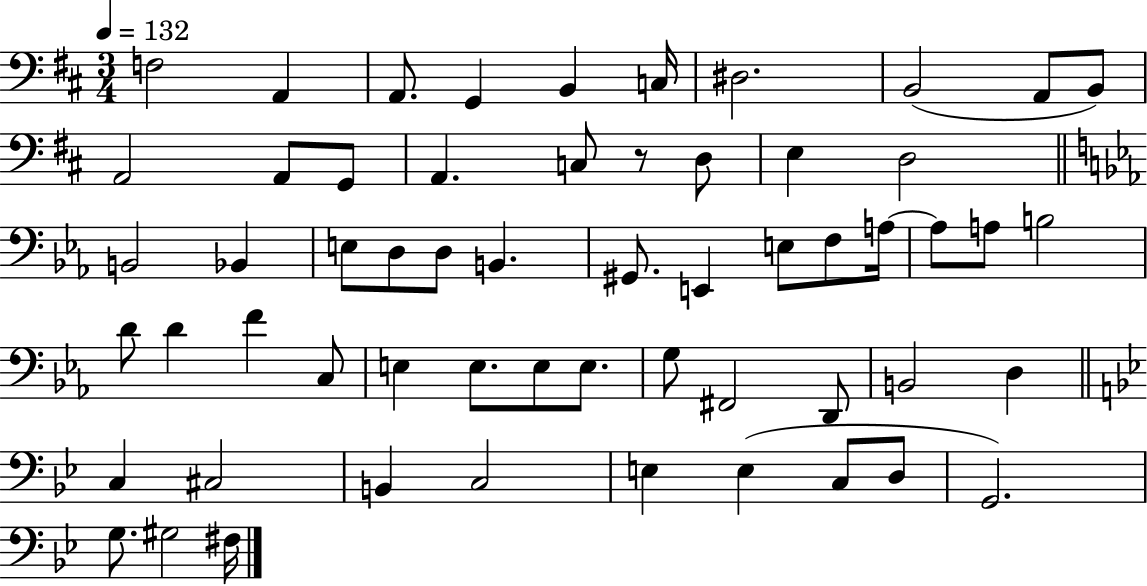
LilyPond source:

{
  \clef bass
  \numericTimeSignature
  \time 3/4
  \key d \major
  \tempo 4 = 132
  f2 a,4 | a,8. g,4 b,4 c16 | dis2. | b,2( a,8 b,8) | \break a,2 a,8 g,8 | a,4. c8 r8 d8 | e4 d2 | \bar "||" \break \key ees \major b,2 bes,4 | e8 d8 d8 b,4. | gis,8. e,4 e8 f8 a16~ | a8 a8 b2 | \break d'8 d'4 f'4 c8 | e4 e8. e8 e8. | g8 fis,2 d,8 | b,2 d4 | \break \bar "||" \break \key g \minor c4 cis2 | b,4 c2 | e4 e4( c8 d8 | g,2.) | \break g8. gis2 fis16 | \bar "|."
}